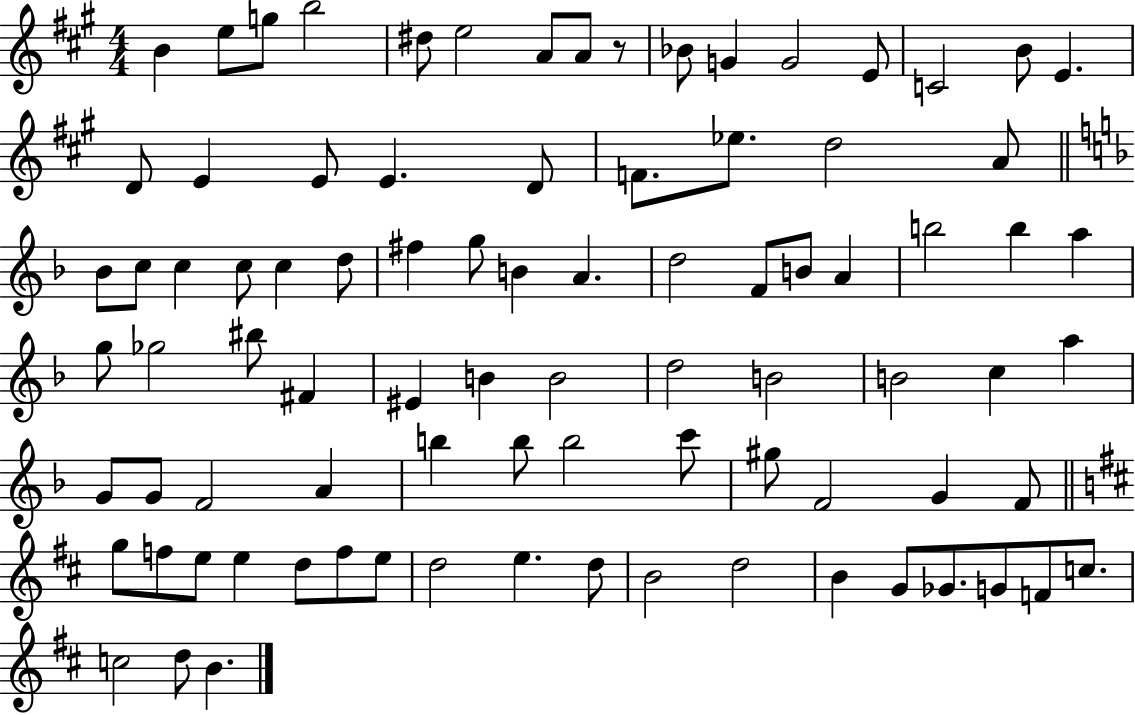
{
  \clef treble
  \numericTimeSignature
  \time 4/4
  \key a \major
  b'4 e''8 g''8 b''2 | dis''8 e''2 a'8 a'8 r8 | bes'8 g'4 g'2 e'8 | c'2 b'8 e'4. | \break d'8 e'4 e'8 e'4. d'8 | f'8. ees''8. d''2 a'8 | \bar "||" \break \key f \major bes'8 c''8 c''4 c''8 c''4 d''8 | fis''4 g''8 b'4 a'4. | d''2 f'8 b'8 a'4 | b''2 b''4 a''4 | \break g''8 ges''2 bis''8 fis'4 | eis'4 b'4 b'2 | d''2 b'2 | b'2 c''4 a''4 | \break g'8 g'8 f'2 a'4 | b''4 b''8 b''2 c'''8 | gis''8 f'2 g'4 f'8 | \bar "||" \break \key b \minor g''8 f''8 e''8 e''4 d''8 f''8 e''8 | d''2 e''4. d''8 | b'2 d''2 | b'4 g'8 ges'8. g'8 f'8 c''8. | \break c''2 d''8 b'4. | \bar "|."
}